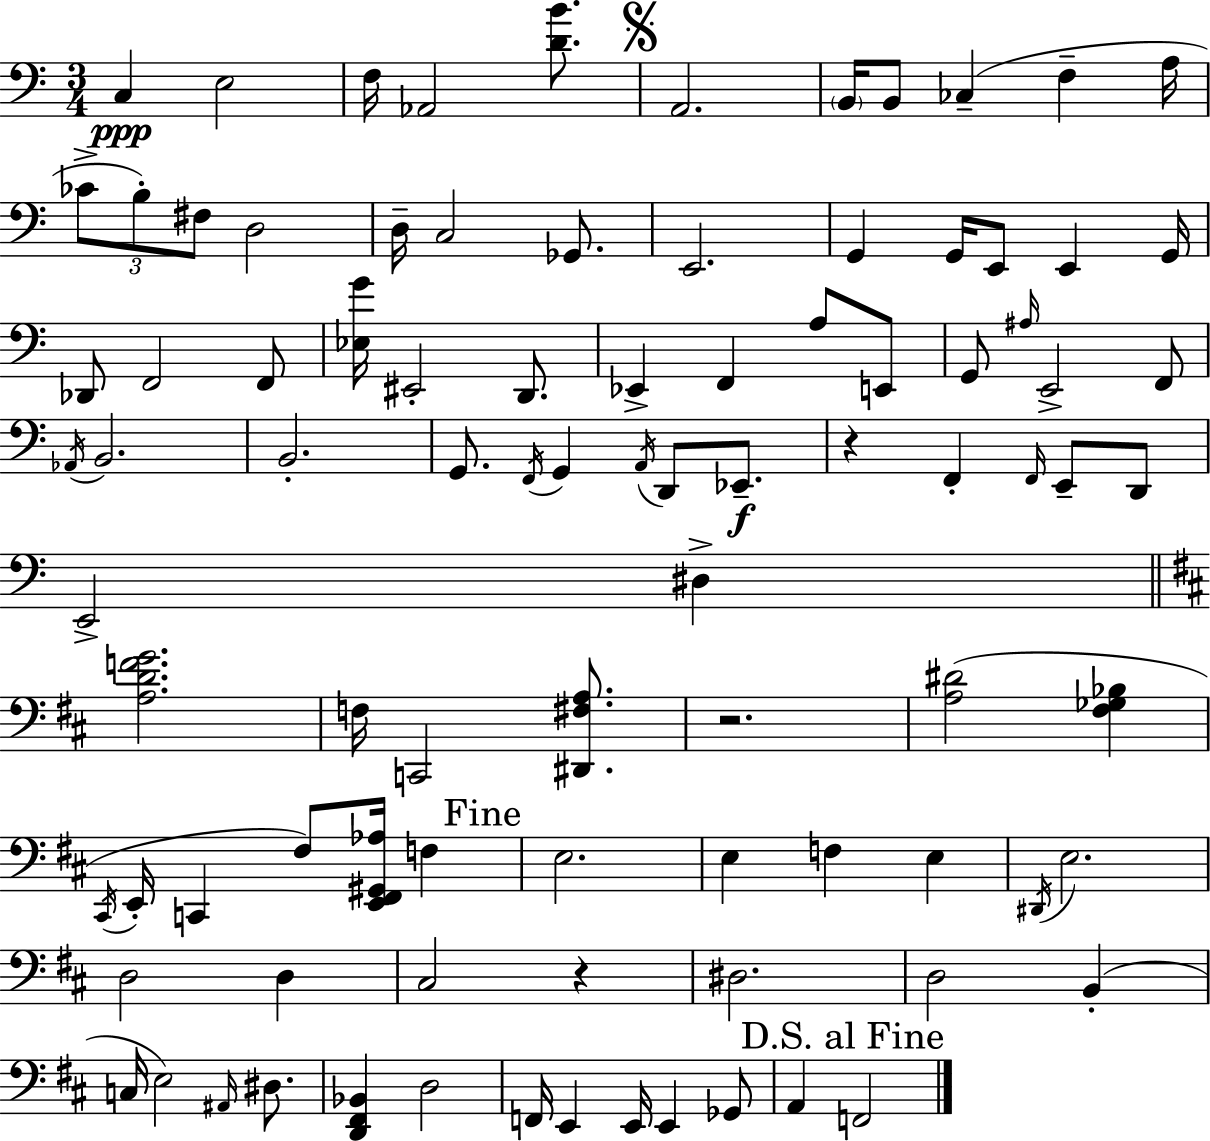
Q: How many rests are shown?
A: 3